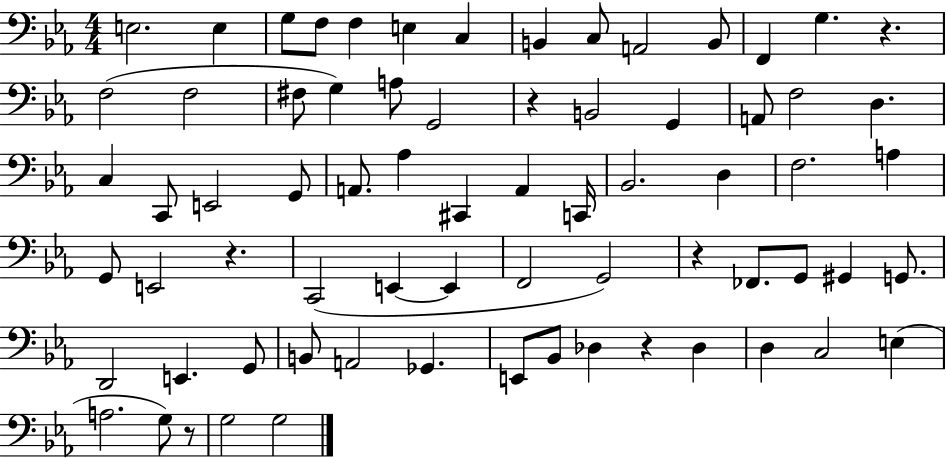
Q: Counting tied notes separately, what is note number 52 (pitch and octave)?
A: B2